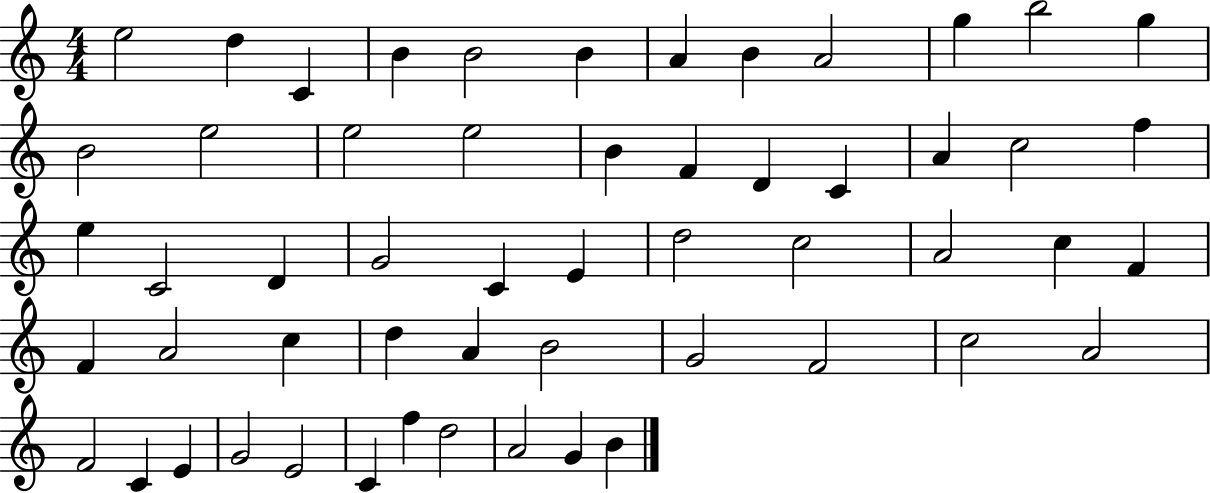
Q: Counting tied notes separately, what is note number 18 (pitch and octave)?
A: F4